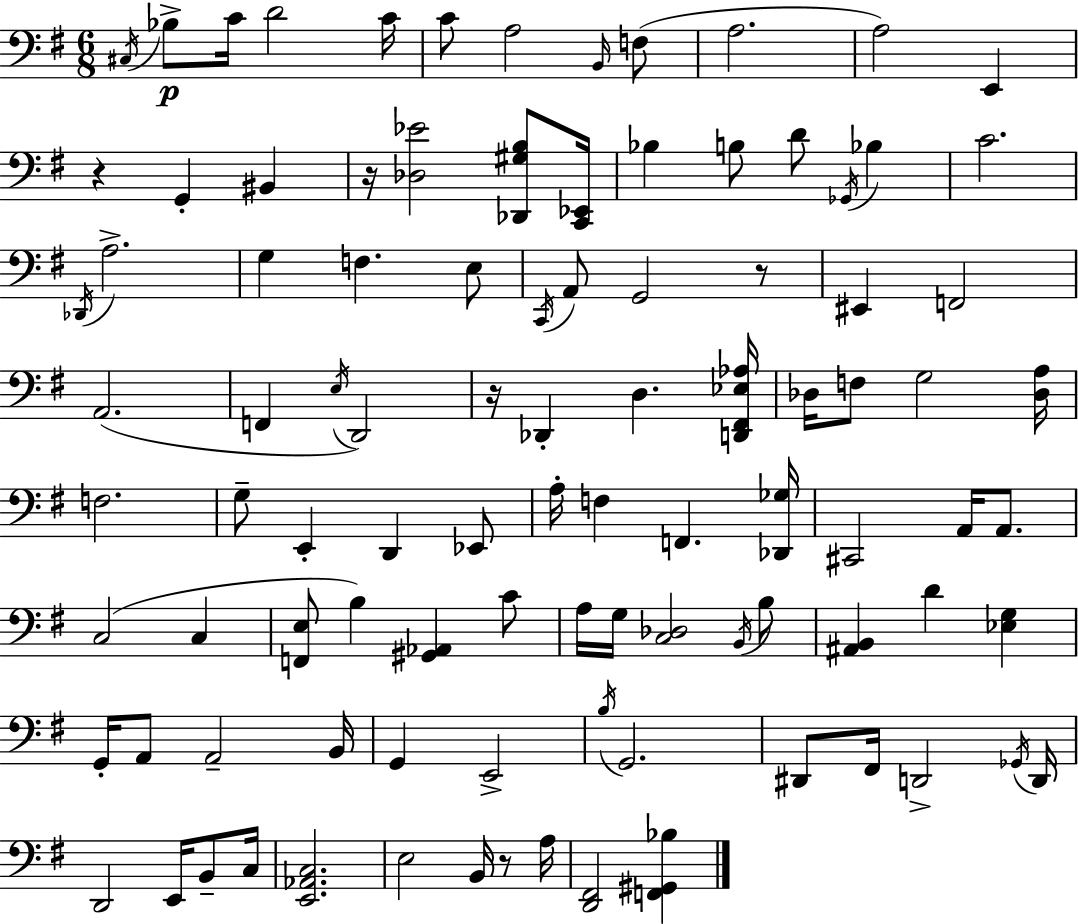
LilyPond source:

{
  \clef bass
  \numericTimeSignature
  \time 6/8
  \key g \major
  \acciaccatura { cis16 }\p bes8-> c'16 d'2 c'16 | c'8 a2 \grace { b,16 } f8( | a2. | a2) e,4 | \break r4 g,4-. bis,4 | r16 <des ees'>2 <des, gis b>8 <c, ees,>16 | bes4 b8 d'8 \acciaccatura { ges,16 } bes4 | c'2. | \break \acciaccatura { des,16 } a2.-> | g4 f4. e8 | \acciaccatura { c,16 } a,8 g,2 r8 | eis,4 f,2 | \break a,2.( | f,4 \acciaccatura { e16 }) d,2 | r16 des,4-. d4. <d, fis, ees aes>16 | des16 f8 g2 <des a>16 | \break f2. | g8-- e,4-. d,4 ees,8 | a16-. f4 f,4. <des, ges>16 | cis,2 a,16 a,8. | \break c2( c4 | <f, e>8 b4) <gis, aes,>4 c'8 | a16 g16 <c des>2 \acciaccatura { b,16 } b8 | <ais, b,>4 d'4 <ees g>4 | \break g,16-. a,8 a,2-- b,16 | g,4 e,2-> | \acciaccatura { b16 } g,2. | dis,8 fis,16 d,2-> \acciaccatura { ges,16 } d,16 | \break d,2 e,16 b,8-- c16 | <e, aes, c>2. | e2 b,16 r8 a16 | <d, fis,>2 <f, gis, bes>4 | \break \bar "|."
}